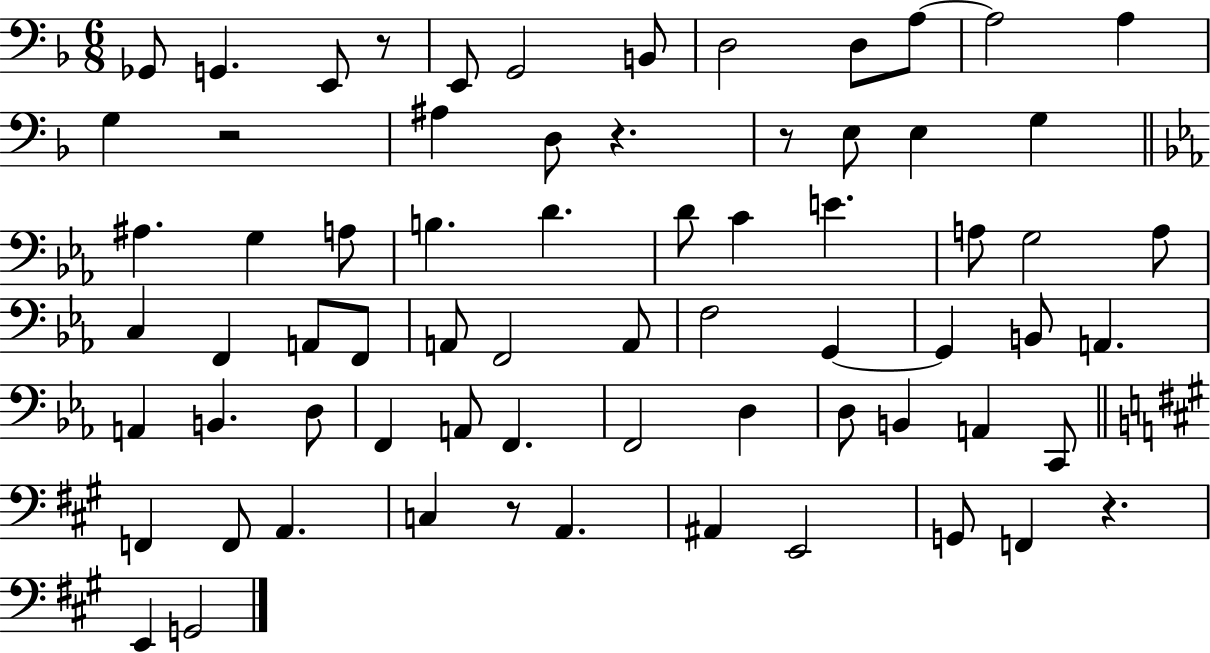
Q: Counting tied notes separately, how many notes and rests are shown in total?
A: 69